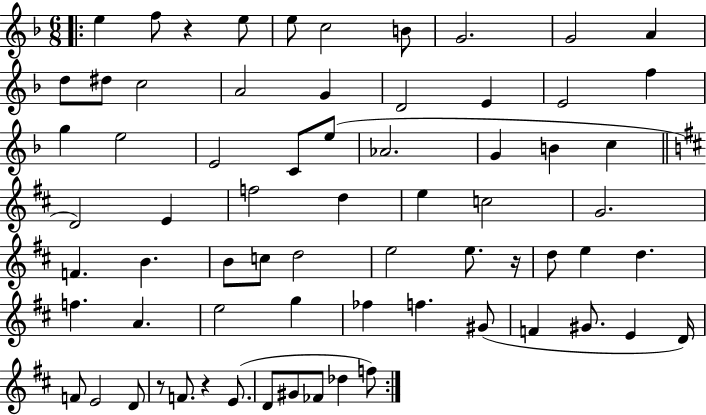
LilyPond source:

{
  \clef treble
  \numericTimeSignature
  \time 6/8
  \key f \major
  \repeat volta 2 { \bar ".|:" e''4 f''8 r4 e''8 | e''8 c''2 b'8 | g'2. | g'2 a'4 | \break d''8 dis''8 c''2 | a'2 g'4 | d'2 e'4 | e'2 f''4 | \break g''4 e''2 | e'2 c'8 e''8( | aes'2. | g'4 b'4 c''4 | \break \bar "||" \break \key b \minor d'2) e'4 | f''2 d''4 | e''4 c''2 | g'2. | \break f'4. b'4. | b'8 c''8 d''2 | e''2 e''8. r16 | d''8 e''4 d''4. | \break f''4. a'4. | e''2 g''4 | fes''4 f''4. gis'8( | f'4 gis'8. e'4 d'16) | \break f'8 e'2 d'8 | r8 f'8. r4 e'8.( | d'8 gis'8 fes'8 des''4 f''8) | }
}